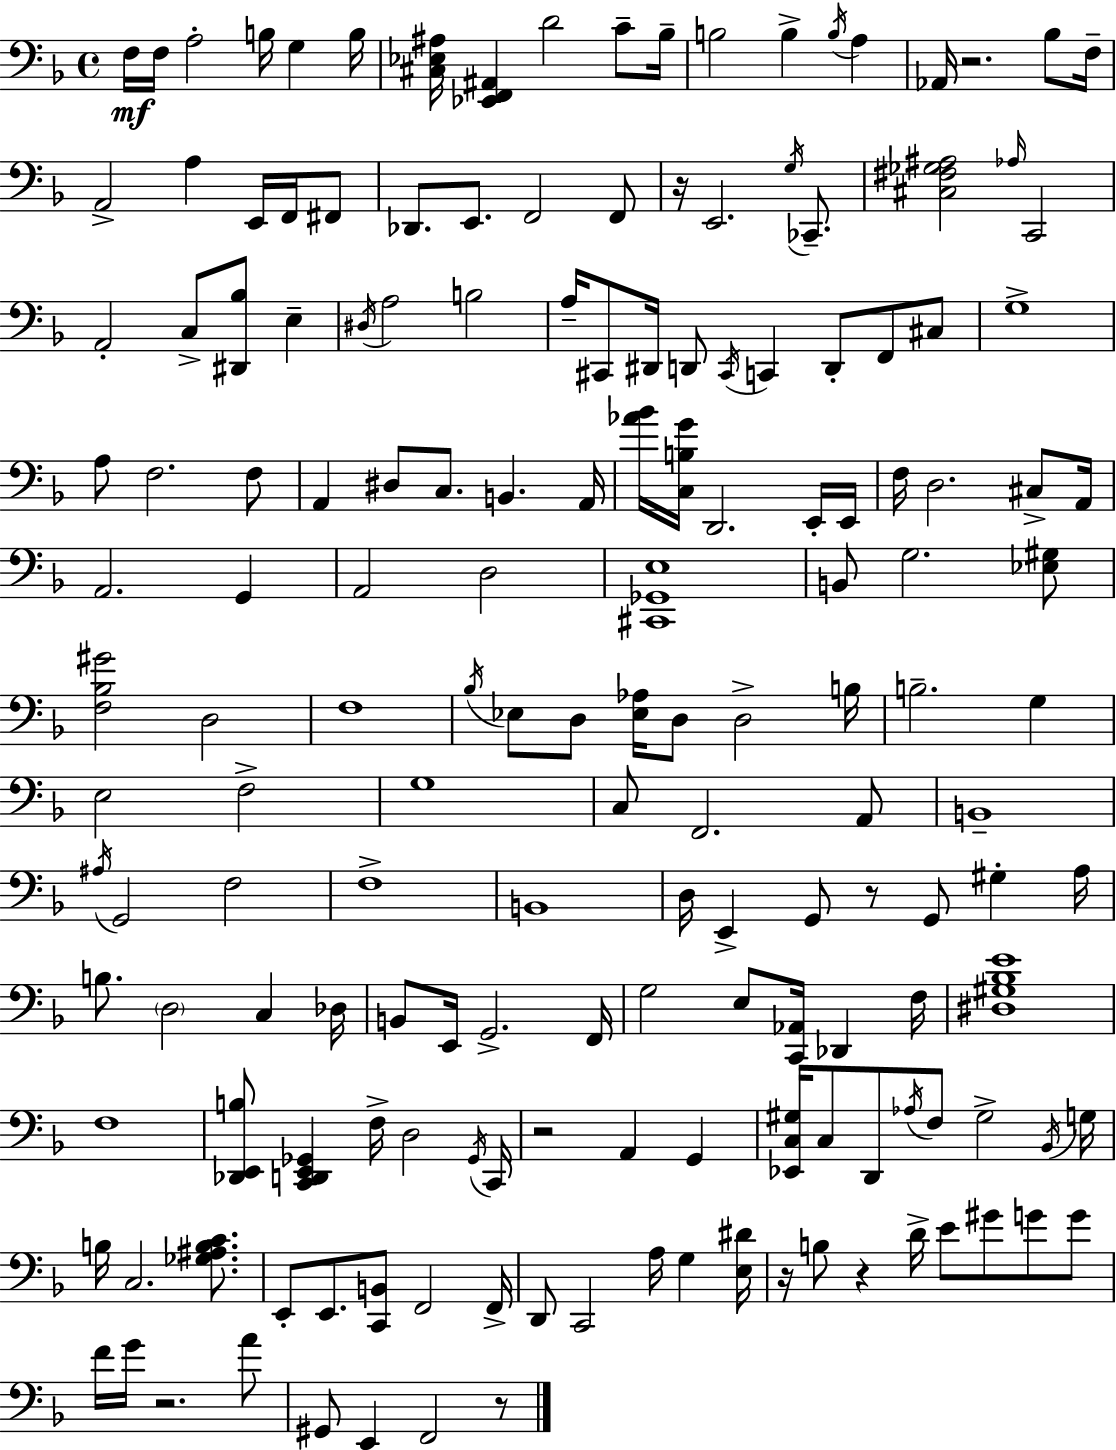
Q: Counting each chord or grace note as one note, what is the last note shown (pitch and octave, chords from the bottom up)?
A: F2